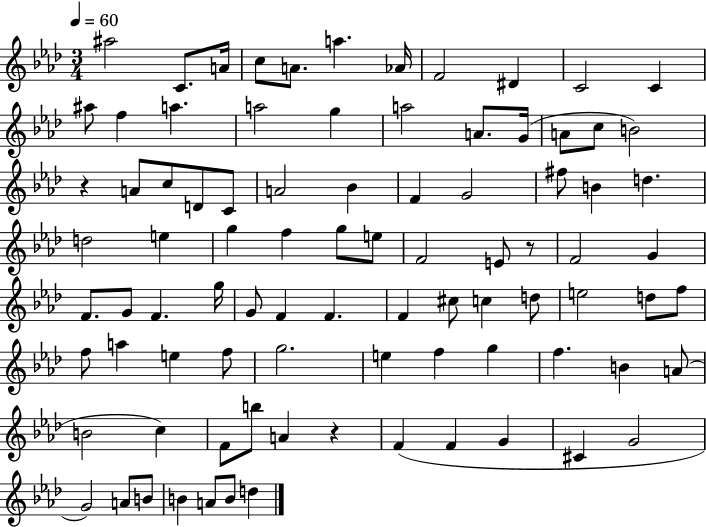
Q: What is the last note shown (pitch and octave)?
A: D5